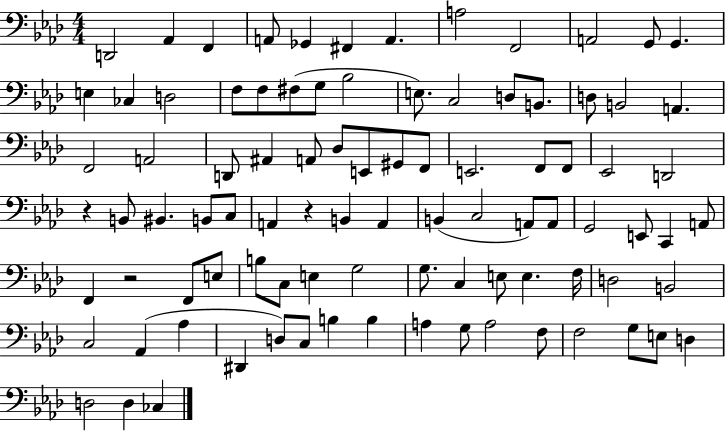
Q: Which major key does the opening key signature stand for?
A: Ab major